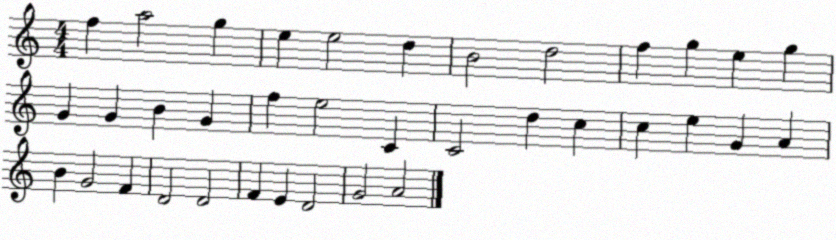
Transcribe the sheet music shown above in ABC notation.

X:1
T:
M:4/4
L:1/8
K:C
f2 a4 g2 | e2 e4 d2 | B4 d4 | f2 g2 e2 g2 |
G2 G2 B2 G2 | f2 e4 C2 | C4 d2 c2 | c2 e2 G2 A2 |
B2 G4 F2 | D4 D4 | F2 E2 D4 | G4 A4 |]